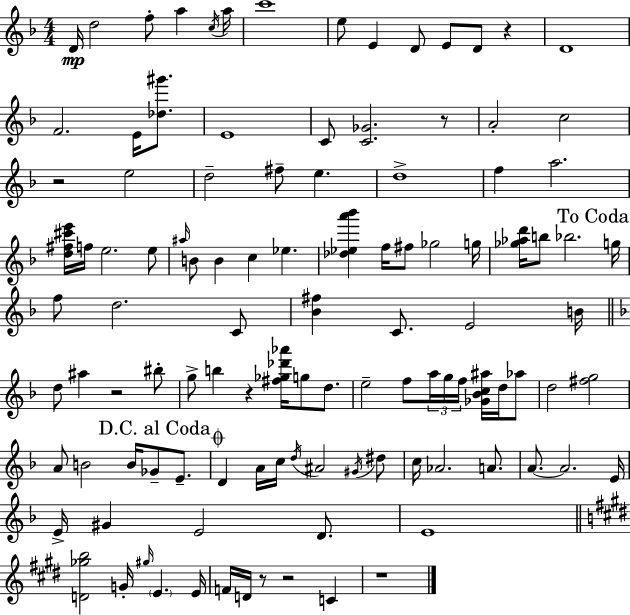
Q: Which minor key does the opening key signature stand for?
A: D minor